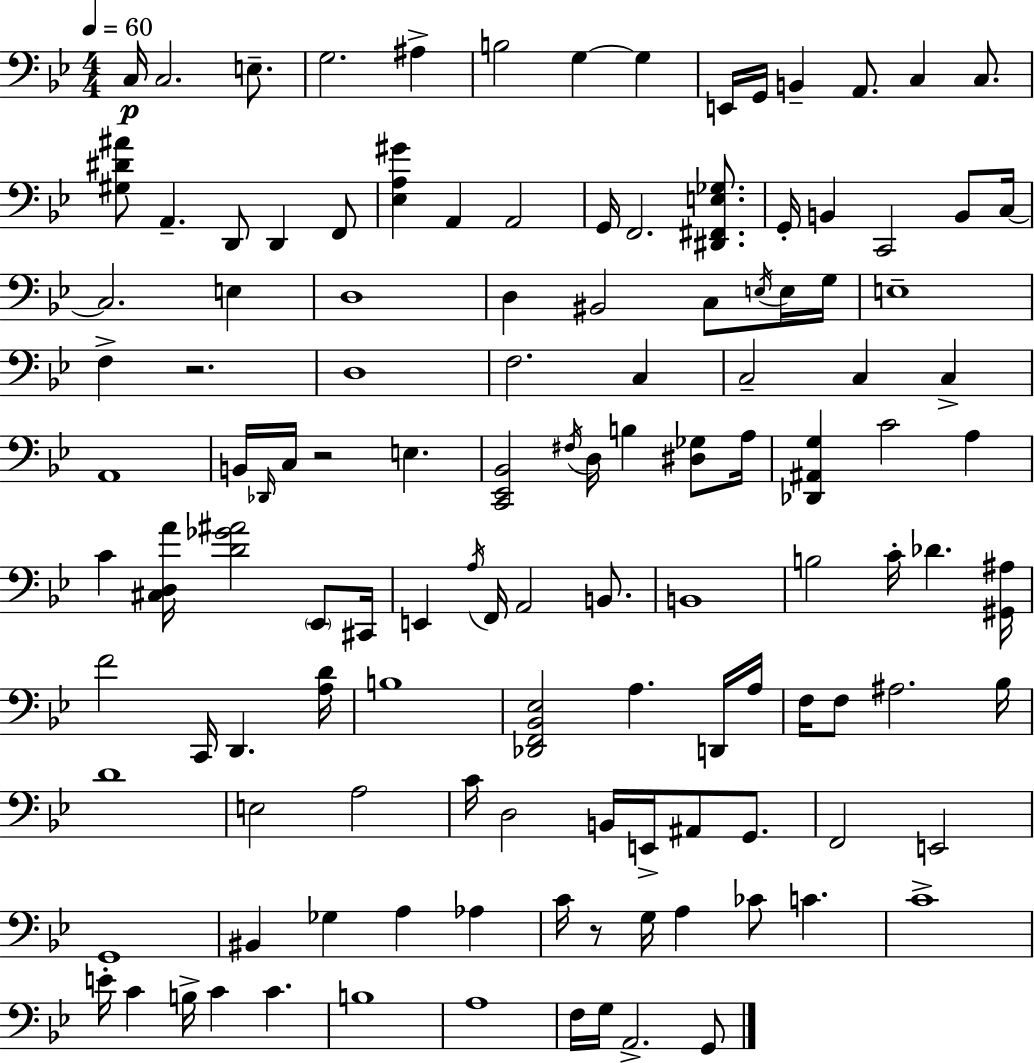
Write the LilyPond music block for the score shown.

{
  \clef bass
  \numericTimeSignature
  \time 4/4
  \key g \minor
  \tempo 4 = 60
  c16\p c2. e8.-- | g2. ais4-> | b2 g4~ g4 | e,16 g,16 b,4-- a,8. c4 c8. | \break <gis dis' ais'>8 a,4.-- d,8 d,4 f,8 | <ees a gis'>4 a,4 a,2 | g,16 f,2. <dis, fis, e ges>8. | g,16-. b,4 c,2 b,8 c16~ | \break c2. e4 | d1 | d4 bis,2 c8 \acciaccatura { e16 } e16 g16 | e1-- | \break f4-> r2. | d1 | f2. c4 | c2-- c4 c4-> | \break a,1 | b,16 \grace { des,16 } c16 r2 e4. | <c, ees, bes,>2 \acciaccatura { fis16 } d16 b4 <dis ges>8 a16 | <des, ais, g>4 c'2 a4 | \break c'4 <cis d a'>16 <d' ges' ais'>2 \parenthesize ees,8 cis,16 | e,4 \acciaccatura { a16 } f,16 a,2 b,8. | b,1 | b2 c'16-. des'4. <gis, ais>16 | \break f'2 c,16 d,4. <a d'>16 | b1 | <des, f, bes, ees>2 a4. d,16 a16 | f16 f8 ais2. bes16 | \break d'1 | e2 a2 | c'16 d2 b,16 e,16-> ais,8 g,8. | f,2 e,2 | \break g,1 | bis,4 ges4 a4 aes4 | c'16 r8 g16 a4 ces'8 c'4. | c'1-> | \break e'16-. c'4 b16-> c'4 c'4. | b1 | a1 | f16 g16 a,2.-> g,8 | \break \bar "|."
}